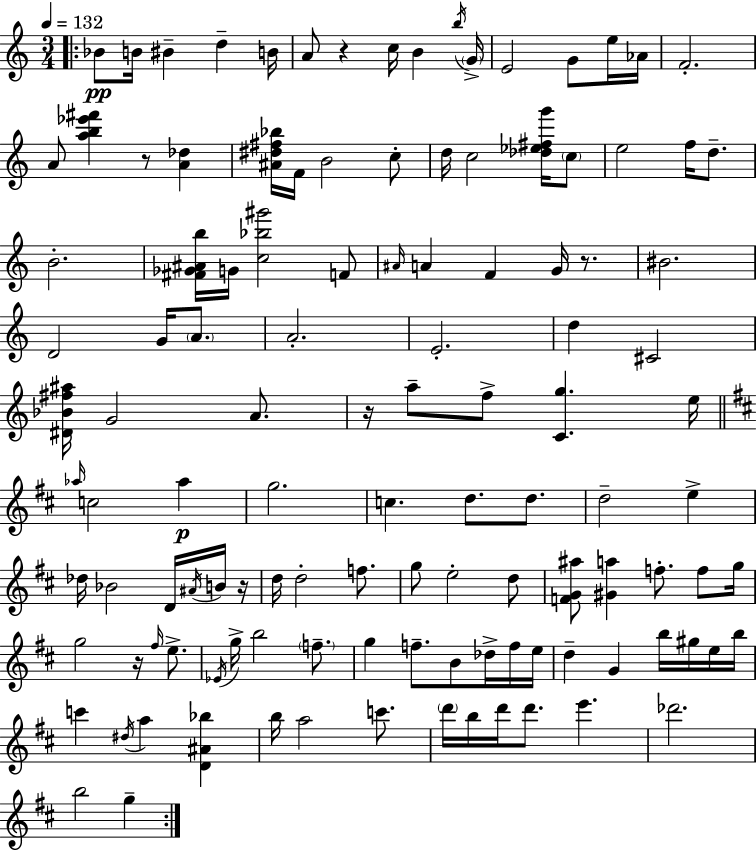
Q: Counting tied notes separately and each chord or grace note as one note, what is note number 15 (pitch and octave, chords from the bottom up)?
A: F4